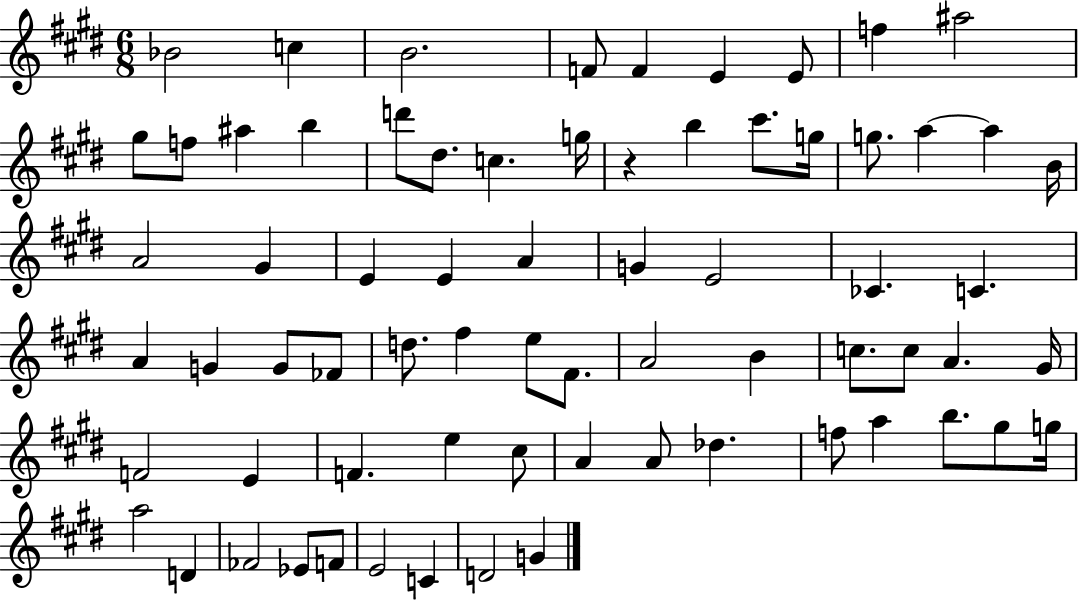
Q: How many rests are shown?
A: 1